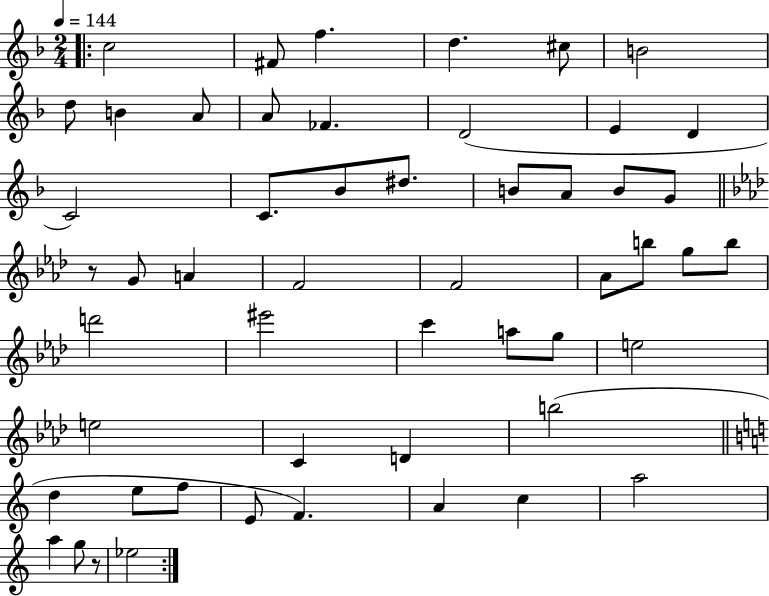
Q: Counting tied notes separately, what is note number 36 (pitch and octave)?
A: E5